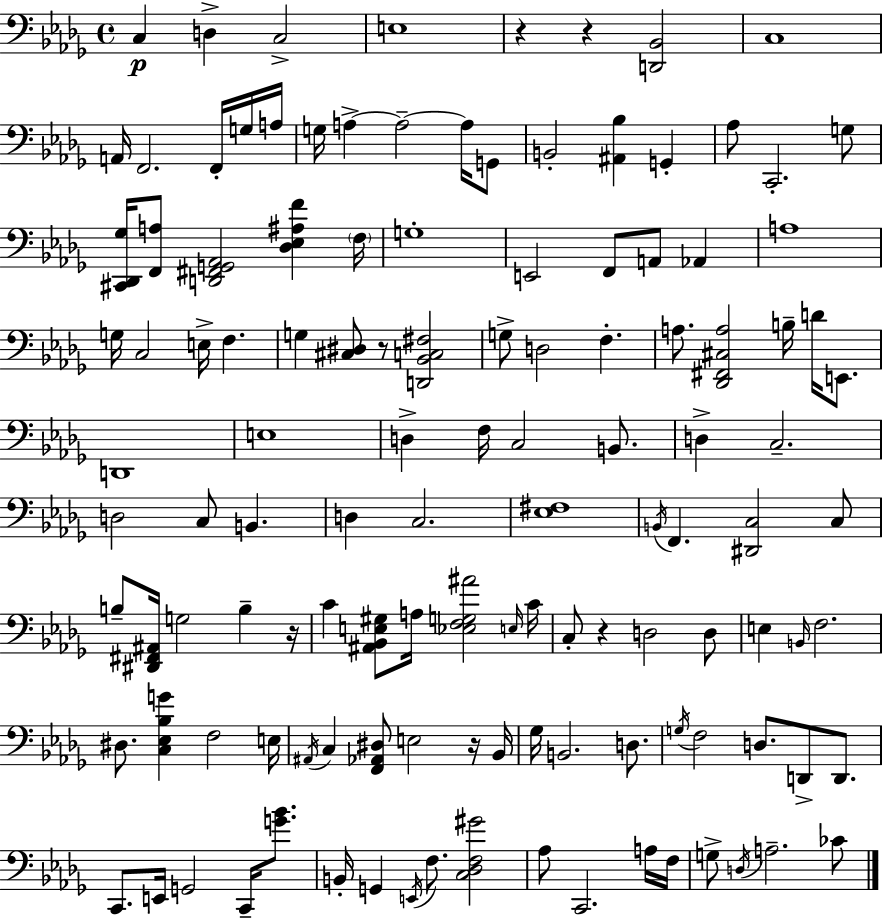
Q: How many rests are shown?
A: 6